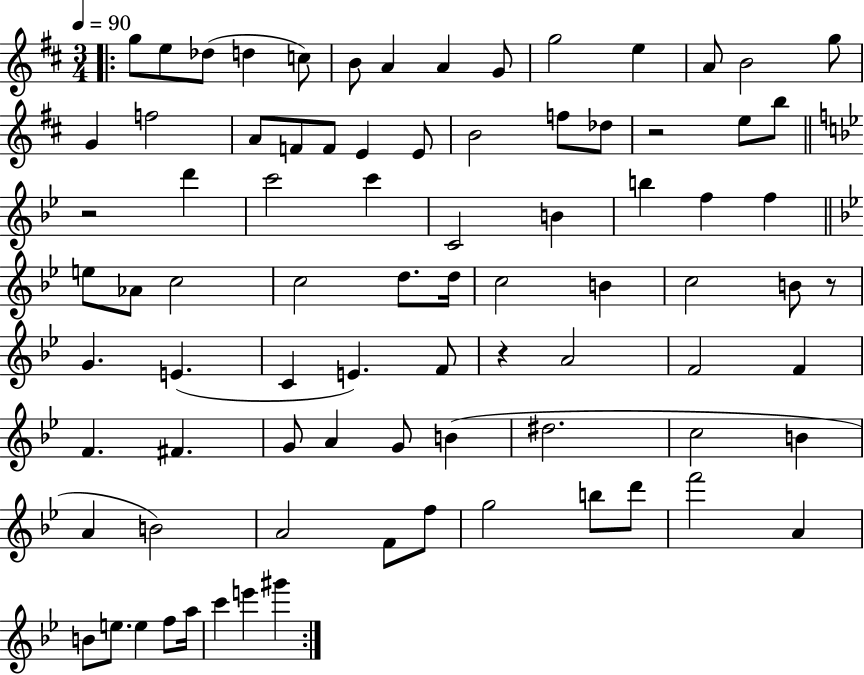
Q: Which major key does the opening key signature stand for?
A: D major